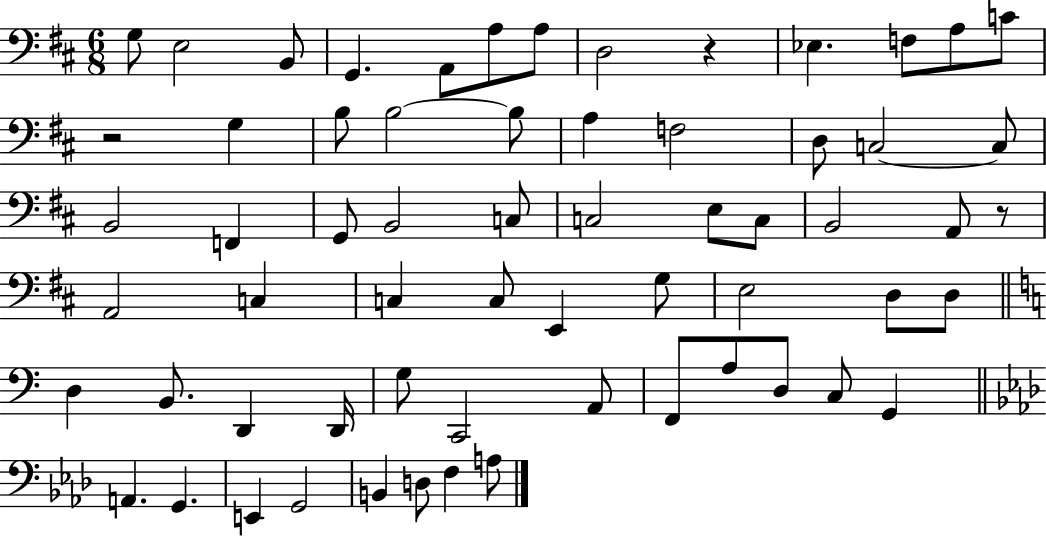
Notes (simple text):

G3/e E3/h B2/e G2/q. A2/e A3/e A3/e D3/h R/q Eb3/q. F3/e A3/e C4/e R/h G3/q B3/e B3/h B3/e A3/q F3/h D3/e C3/h C3/e B2/h F2/q G2/e B2/h C3/e C3/h E3/e C3/e B2/h A2/e R/e A2/h C3/q C3/q C3/e E2/q G3/e E3/h D3/e D3/e D3/q B2/e. D2/q D2/s G3/e C2/h A2/e F2/e A3/e D3/e C3/e G2/q A2/q. G2/q. E2/q G2/h B2/q D3/e F3/q A3/e